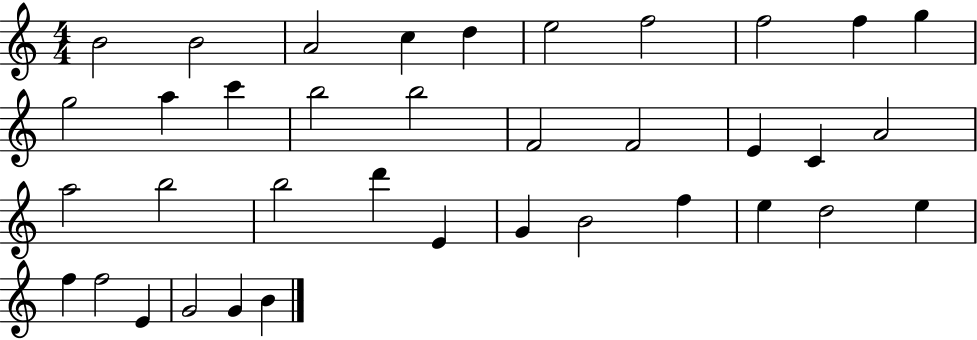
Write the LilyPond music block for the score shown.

{
  \clef treble
  \numericTimeSignature
  \time 4/4
  \key c \major
  b'2 b'2 | a'2 c''4 d''4 | e''2 f''2 | f''2 f''4 g''4 | \break g''2 a''4 c'''4 | b''2 b''2 | f'2 f'2 | e'4 c'4 a'2 | \break a''2 b''2 | b''2 d'''4 e'4 | g'4 b'2 f''4 | e''4 d''2 e''4 | \break f''4 f''2 e'4 | g'2 g'4 b'4 | \bar "|."
}